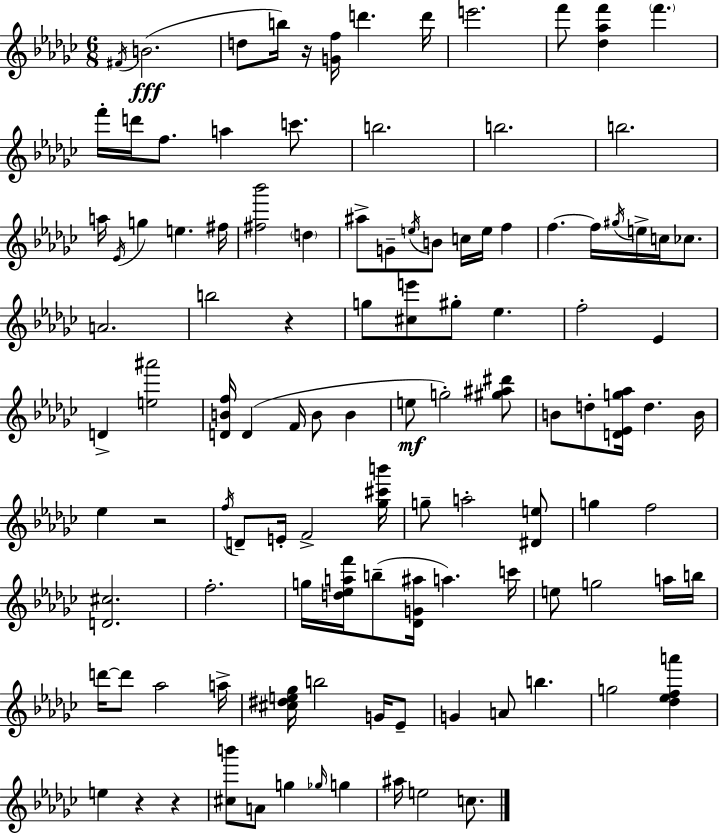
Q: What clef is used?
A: treble